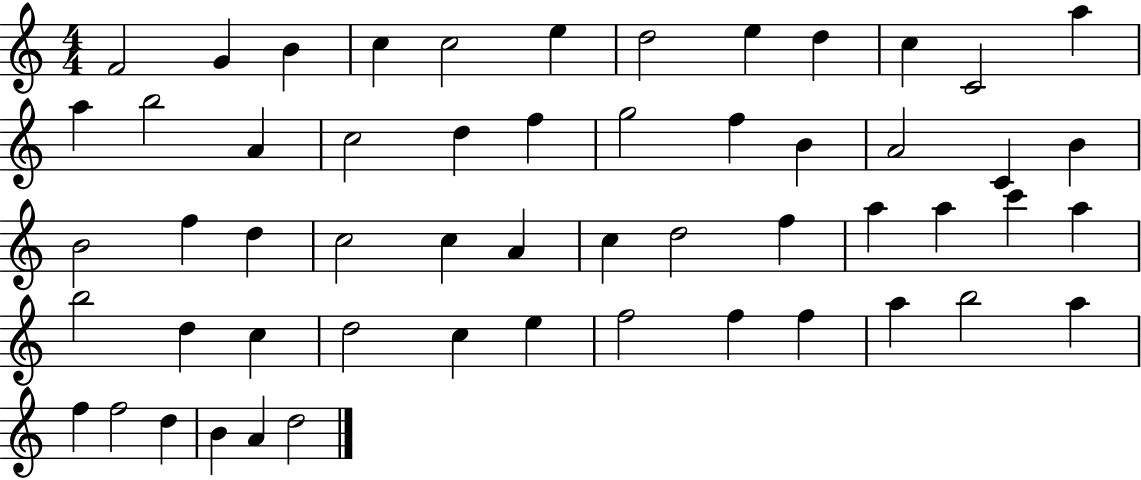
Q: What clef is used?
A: treble